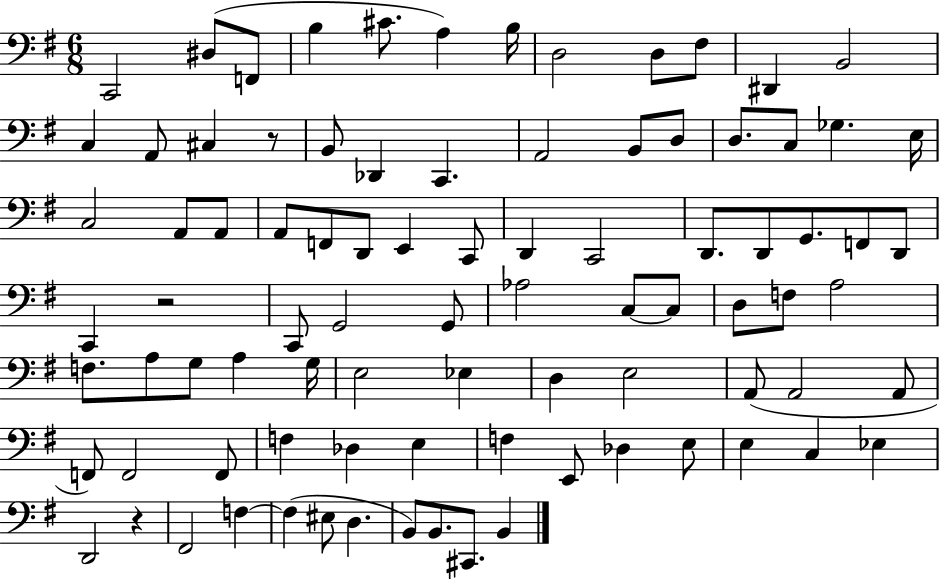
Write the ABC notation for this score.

X:1
T:
M:6/8
L:1/8
K:G clef=bass
C,,4 (^D, =F,, | B,2 ^C3/2 A,2) B,/2 | D,4 D, F, | ^D,,2 B,,4 |
C,2 A,, ^C,2 z | B,, _D,,2 C,,3 | A,,4 B,, D, | D,3/2 C, _G,3 E,/2 |
C,4 A,, A,, | A,, =F,, D,, E,,2 C,, | D,,2 C,,4 | D,,3/2 D,, G,,3/2 =F,, D,, |
C,,2 z4 | C,, G,,4 G,, | _A,4 C,- C, | D, =F, A,4 |
=F,3/2 A, G, A,2 G,/2 | E,4 _E,2 | D,2 E,4 | (A,, A,,4 A,, |
=F,,) =F,,4 =F,, | =F,2 _D,2 E,2 | =F,2 E,, _D,2 E, | E,2 C,2 _E,2 |
D,,4 z2 | F,,4 =F,2- | (=F,2 ^E, D,3 | B,,) B,,3/2 ^C,,3/2 B,,2 |]